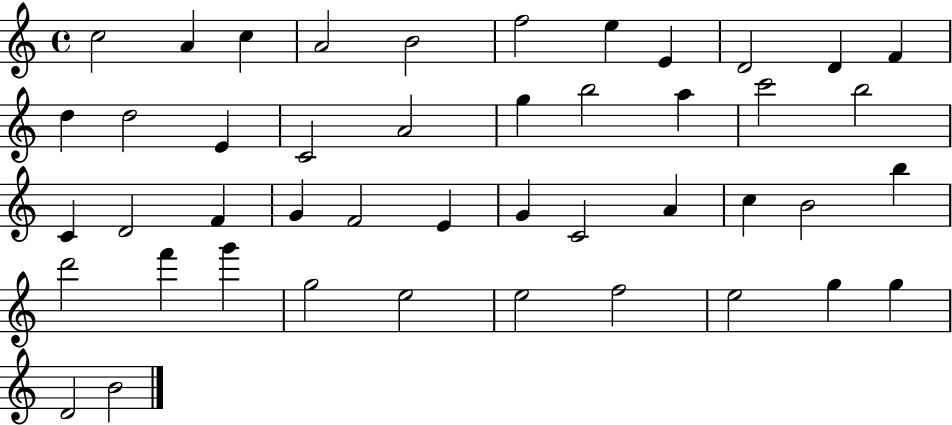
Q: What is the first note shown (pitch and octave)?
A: C5